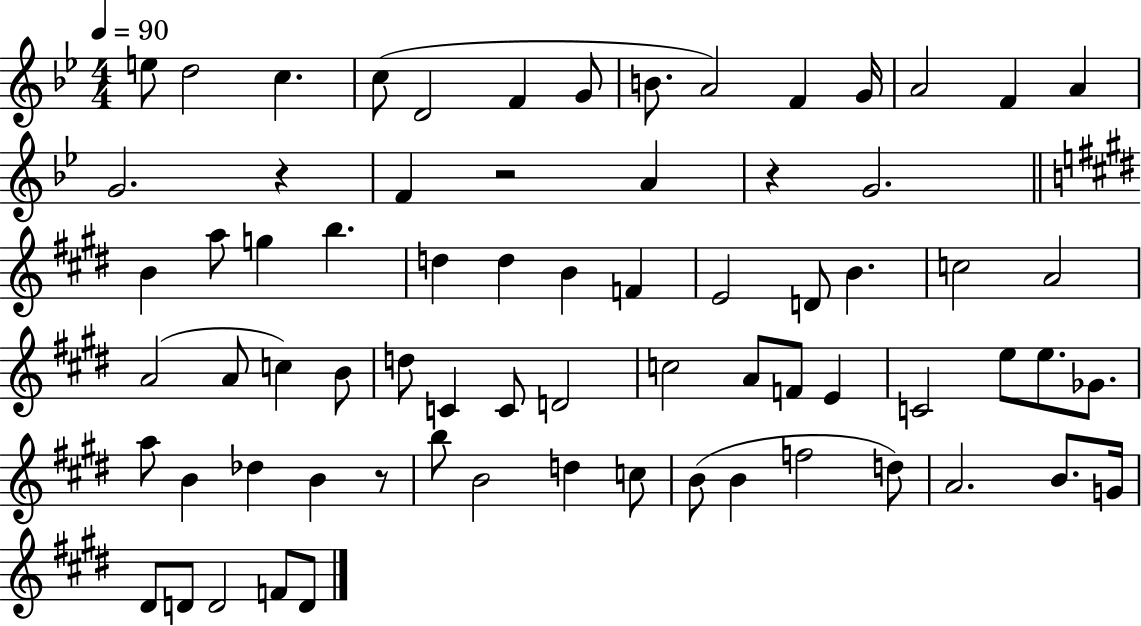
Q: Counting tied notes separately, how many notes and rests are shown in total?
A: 71